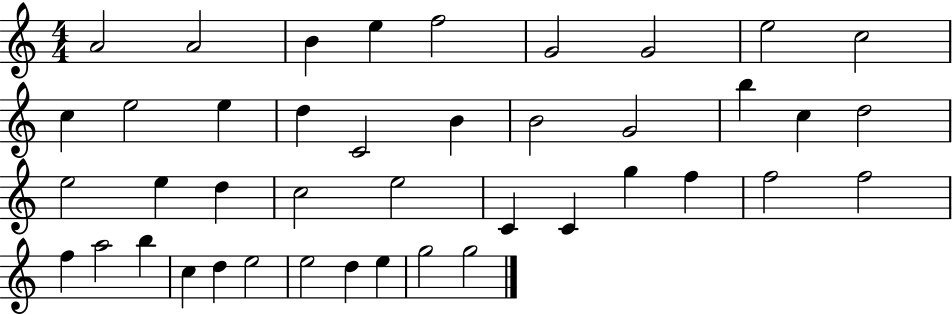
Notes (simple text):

A4/h A4/h B4/q E5/q F5/h G4/h G4/h E5/h C5/h C5/q E5/h E5/q D5/q C4/h B4/q B4/h G4/h B5/q C5/q D5/h E5/h E5/q D5/q C5/h E5/h C4/q C4/q G5/q F5/q F5/h F5/h F5/q A5/h B5/q C5/q D5/q E5/h E5/h D5/q E5/q G5/h G5/h